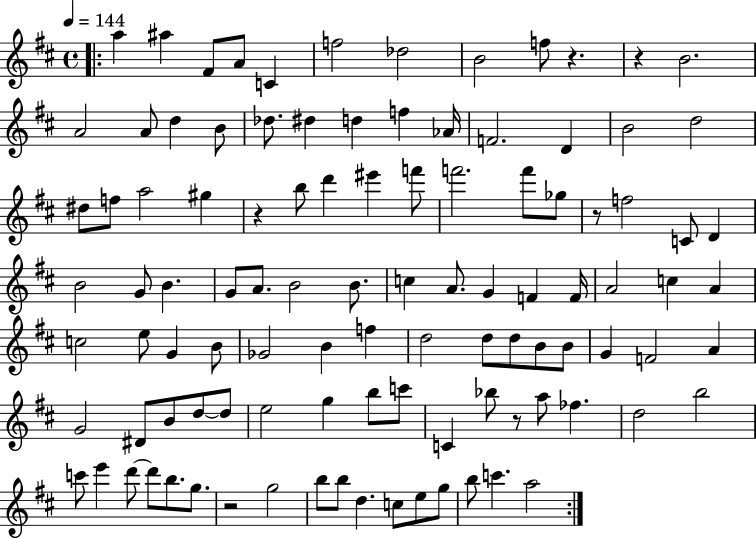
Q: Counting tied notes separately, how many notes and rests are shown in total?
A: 104